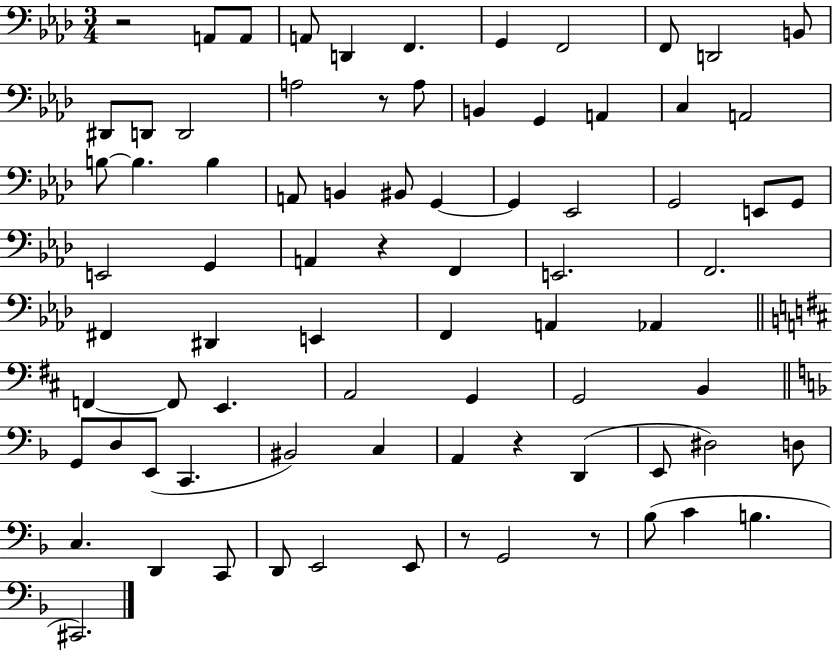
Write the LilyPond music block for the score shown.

{
  \clef bass
  \numericTimeSignature
  \time 3/4
  \key aes \major
  r2 a,8 a,8 | a,8 d,4 f,4. | g,4 f,2 | f,8 d,2 b,8 | \break dis,8 d,8 d,2 | a2 r8 a8 | b,4 g,4 a,4 | c4 a,2 | \break b8~ b4. b4 | a,8 b,4 bis,8 g,4~ | g,4 ees,2 | g,2 e,8 g,8 | \break e,2 g,4 | a,4 r4 f,4 | e,2. | f,2. | \break fis,4 dis,4 e,4 | f,4 a,4 aes,4 | \bar "||" \break \key d \major f,4~ f,8 e,4. | a,2 g,4 | g,2 b,4 | \bar "||" \break \key d \minor g,8 d8 e,8( c,4. | bis,2) c4 | a,4 r4 d,4( | e,8 dis2) d8 | \break c4. d,4 c,8 | d,8 e,2 e,8 | r8 g,2 r8 | bes8( c'4 b4. | \break cis,2.) | \bar "|."
}